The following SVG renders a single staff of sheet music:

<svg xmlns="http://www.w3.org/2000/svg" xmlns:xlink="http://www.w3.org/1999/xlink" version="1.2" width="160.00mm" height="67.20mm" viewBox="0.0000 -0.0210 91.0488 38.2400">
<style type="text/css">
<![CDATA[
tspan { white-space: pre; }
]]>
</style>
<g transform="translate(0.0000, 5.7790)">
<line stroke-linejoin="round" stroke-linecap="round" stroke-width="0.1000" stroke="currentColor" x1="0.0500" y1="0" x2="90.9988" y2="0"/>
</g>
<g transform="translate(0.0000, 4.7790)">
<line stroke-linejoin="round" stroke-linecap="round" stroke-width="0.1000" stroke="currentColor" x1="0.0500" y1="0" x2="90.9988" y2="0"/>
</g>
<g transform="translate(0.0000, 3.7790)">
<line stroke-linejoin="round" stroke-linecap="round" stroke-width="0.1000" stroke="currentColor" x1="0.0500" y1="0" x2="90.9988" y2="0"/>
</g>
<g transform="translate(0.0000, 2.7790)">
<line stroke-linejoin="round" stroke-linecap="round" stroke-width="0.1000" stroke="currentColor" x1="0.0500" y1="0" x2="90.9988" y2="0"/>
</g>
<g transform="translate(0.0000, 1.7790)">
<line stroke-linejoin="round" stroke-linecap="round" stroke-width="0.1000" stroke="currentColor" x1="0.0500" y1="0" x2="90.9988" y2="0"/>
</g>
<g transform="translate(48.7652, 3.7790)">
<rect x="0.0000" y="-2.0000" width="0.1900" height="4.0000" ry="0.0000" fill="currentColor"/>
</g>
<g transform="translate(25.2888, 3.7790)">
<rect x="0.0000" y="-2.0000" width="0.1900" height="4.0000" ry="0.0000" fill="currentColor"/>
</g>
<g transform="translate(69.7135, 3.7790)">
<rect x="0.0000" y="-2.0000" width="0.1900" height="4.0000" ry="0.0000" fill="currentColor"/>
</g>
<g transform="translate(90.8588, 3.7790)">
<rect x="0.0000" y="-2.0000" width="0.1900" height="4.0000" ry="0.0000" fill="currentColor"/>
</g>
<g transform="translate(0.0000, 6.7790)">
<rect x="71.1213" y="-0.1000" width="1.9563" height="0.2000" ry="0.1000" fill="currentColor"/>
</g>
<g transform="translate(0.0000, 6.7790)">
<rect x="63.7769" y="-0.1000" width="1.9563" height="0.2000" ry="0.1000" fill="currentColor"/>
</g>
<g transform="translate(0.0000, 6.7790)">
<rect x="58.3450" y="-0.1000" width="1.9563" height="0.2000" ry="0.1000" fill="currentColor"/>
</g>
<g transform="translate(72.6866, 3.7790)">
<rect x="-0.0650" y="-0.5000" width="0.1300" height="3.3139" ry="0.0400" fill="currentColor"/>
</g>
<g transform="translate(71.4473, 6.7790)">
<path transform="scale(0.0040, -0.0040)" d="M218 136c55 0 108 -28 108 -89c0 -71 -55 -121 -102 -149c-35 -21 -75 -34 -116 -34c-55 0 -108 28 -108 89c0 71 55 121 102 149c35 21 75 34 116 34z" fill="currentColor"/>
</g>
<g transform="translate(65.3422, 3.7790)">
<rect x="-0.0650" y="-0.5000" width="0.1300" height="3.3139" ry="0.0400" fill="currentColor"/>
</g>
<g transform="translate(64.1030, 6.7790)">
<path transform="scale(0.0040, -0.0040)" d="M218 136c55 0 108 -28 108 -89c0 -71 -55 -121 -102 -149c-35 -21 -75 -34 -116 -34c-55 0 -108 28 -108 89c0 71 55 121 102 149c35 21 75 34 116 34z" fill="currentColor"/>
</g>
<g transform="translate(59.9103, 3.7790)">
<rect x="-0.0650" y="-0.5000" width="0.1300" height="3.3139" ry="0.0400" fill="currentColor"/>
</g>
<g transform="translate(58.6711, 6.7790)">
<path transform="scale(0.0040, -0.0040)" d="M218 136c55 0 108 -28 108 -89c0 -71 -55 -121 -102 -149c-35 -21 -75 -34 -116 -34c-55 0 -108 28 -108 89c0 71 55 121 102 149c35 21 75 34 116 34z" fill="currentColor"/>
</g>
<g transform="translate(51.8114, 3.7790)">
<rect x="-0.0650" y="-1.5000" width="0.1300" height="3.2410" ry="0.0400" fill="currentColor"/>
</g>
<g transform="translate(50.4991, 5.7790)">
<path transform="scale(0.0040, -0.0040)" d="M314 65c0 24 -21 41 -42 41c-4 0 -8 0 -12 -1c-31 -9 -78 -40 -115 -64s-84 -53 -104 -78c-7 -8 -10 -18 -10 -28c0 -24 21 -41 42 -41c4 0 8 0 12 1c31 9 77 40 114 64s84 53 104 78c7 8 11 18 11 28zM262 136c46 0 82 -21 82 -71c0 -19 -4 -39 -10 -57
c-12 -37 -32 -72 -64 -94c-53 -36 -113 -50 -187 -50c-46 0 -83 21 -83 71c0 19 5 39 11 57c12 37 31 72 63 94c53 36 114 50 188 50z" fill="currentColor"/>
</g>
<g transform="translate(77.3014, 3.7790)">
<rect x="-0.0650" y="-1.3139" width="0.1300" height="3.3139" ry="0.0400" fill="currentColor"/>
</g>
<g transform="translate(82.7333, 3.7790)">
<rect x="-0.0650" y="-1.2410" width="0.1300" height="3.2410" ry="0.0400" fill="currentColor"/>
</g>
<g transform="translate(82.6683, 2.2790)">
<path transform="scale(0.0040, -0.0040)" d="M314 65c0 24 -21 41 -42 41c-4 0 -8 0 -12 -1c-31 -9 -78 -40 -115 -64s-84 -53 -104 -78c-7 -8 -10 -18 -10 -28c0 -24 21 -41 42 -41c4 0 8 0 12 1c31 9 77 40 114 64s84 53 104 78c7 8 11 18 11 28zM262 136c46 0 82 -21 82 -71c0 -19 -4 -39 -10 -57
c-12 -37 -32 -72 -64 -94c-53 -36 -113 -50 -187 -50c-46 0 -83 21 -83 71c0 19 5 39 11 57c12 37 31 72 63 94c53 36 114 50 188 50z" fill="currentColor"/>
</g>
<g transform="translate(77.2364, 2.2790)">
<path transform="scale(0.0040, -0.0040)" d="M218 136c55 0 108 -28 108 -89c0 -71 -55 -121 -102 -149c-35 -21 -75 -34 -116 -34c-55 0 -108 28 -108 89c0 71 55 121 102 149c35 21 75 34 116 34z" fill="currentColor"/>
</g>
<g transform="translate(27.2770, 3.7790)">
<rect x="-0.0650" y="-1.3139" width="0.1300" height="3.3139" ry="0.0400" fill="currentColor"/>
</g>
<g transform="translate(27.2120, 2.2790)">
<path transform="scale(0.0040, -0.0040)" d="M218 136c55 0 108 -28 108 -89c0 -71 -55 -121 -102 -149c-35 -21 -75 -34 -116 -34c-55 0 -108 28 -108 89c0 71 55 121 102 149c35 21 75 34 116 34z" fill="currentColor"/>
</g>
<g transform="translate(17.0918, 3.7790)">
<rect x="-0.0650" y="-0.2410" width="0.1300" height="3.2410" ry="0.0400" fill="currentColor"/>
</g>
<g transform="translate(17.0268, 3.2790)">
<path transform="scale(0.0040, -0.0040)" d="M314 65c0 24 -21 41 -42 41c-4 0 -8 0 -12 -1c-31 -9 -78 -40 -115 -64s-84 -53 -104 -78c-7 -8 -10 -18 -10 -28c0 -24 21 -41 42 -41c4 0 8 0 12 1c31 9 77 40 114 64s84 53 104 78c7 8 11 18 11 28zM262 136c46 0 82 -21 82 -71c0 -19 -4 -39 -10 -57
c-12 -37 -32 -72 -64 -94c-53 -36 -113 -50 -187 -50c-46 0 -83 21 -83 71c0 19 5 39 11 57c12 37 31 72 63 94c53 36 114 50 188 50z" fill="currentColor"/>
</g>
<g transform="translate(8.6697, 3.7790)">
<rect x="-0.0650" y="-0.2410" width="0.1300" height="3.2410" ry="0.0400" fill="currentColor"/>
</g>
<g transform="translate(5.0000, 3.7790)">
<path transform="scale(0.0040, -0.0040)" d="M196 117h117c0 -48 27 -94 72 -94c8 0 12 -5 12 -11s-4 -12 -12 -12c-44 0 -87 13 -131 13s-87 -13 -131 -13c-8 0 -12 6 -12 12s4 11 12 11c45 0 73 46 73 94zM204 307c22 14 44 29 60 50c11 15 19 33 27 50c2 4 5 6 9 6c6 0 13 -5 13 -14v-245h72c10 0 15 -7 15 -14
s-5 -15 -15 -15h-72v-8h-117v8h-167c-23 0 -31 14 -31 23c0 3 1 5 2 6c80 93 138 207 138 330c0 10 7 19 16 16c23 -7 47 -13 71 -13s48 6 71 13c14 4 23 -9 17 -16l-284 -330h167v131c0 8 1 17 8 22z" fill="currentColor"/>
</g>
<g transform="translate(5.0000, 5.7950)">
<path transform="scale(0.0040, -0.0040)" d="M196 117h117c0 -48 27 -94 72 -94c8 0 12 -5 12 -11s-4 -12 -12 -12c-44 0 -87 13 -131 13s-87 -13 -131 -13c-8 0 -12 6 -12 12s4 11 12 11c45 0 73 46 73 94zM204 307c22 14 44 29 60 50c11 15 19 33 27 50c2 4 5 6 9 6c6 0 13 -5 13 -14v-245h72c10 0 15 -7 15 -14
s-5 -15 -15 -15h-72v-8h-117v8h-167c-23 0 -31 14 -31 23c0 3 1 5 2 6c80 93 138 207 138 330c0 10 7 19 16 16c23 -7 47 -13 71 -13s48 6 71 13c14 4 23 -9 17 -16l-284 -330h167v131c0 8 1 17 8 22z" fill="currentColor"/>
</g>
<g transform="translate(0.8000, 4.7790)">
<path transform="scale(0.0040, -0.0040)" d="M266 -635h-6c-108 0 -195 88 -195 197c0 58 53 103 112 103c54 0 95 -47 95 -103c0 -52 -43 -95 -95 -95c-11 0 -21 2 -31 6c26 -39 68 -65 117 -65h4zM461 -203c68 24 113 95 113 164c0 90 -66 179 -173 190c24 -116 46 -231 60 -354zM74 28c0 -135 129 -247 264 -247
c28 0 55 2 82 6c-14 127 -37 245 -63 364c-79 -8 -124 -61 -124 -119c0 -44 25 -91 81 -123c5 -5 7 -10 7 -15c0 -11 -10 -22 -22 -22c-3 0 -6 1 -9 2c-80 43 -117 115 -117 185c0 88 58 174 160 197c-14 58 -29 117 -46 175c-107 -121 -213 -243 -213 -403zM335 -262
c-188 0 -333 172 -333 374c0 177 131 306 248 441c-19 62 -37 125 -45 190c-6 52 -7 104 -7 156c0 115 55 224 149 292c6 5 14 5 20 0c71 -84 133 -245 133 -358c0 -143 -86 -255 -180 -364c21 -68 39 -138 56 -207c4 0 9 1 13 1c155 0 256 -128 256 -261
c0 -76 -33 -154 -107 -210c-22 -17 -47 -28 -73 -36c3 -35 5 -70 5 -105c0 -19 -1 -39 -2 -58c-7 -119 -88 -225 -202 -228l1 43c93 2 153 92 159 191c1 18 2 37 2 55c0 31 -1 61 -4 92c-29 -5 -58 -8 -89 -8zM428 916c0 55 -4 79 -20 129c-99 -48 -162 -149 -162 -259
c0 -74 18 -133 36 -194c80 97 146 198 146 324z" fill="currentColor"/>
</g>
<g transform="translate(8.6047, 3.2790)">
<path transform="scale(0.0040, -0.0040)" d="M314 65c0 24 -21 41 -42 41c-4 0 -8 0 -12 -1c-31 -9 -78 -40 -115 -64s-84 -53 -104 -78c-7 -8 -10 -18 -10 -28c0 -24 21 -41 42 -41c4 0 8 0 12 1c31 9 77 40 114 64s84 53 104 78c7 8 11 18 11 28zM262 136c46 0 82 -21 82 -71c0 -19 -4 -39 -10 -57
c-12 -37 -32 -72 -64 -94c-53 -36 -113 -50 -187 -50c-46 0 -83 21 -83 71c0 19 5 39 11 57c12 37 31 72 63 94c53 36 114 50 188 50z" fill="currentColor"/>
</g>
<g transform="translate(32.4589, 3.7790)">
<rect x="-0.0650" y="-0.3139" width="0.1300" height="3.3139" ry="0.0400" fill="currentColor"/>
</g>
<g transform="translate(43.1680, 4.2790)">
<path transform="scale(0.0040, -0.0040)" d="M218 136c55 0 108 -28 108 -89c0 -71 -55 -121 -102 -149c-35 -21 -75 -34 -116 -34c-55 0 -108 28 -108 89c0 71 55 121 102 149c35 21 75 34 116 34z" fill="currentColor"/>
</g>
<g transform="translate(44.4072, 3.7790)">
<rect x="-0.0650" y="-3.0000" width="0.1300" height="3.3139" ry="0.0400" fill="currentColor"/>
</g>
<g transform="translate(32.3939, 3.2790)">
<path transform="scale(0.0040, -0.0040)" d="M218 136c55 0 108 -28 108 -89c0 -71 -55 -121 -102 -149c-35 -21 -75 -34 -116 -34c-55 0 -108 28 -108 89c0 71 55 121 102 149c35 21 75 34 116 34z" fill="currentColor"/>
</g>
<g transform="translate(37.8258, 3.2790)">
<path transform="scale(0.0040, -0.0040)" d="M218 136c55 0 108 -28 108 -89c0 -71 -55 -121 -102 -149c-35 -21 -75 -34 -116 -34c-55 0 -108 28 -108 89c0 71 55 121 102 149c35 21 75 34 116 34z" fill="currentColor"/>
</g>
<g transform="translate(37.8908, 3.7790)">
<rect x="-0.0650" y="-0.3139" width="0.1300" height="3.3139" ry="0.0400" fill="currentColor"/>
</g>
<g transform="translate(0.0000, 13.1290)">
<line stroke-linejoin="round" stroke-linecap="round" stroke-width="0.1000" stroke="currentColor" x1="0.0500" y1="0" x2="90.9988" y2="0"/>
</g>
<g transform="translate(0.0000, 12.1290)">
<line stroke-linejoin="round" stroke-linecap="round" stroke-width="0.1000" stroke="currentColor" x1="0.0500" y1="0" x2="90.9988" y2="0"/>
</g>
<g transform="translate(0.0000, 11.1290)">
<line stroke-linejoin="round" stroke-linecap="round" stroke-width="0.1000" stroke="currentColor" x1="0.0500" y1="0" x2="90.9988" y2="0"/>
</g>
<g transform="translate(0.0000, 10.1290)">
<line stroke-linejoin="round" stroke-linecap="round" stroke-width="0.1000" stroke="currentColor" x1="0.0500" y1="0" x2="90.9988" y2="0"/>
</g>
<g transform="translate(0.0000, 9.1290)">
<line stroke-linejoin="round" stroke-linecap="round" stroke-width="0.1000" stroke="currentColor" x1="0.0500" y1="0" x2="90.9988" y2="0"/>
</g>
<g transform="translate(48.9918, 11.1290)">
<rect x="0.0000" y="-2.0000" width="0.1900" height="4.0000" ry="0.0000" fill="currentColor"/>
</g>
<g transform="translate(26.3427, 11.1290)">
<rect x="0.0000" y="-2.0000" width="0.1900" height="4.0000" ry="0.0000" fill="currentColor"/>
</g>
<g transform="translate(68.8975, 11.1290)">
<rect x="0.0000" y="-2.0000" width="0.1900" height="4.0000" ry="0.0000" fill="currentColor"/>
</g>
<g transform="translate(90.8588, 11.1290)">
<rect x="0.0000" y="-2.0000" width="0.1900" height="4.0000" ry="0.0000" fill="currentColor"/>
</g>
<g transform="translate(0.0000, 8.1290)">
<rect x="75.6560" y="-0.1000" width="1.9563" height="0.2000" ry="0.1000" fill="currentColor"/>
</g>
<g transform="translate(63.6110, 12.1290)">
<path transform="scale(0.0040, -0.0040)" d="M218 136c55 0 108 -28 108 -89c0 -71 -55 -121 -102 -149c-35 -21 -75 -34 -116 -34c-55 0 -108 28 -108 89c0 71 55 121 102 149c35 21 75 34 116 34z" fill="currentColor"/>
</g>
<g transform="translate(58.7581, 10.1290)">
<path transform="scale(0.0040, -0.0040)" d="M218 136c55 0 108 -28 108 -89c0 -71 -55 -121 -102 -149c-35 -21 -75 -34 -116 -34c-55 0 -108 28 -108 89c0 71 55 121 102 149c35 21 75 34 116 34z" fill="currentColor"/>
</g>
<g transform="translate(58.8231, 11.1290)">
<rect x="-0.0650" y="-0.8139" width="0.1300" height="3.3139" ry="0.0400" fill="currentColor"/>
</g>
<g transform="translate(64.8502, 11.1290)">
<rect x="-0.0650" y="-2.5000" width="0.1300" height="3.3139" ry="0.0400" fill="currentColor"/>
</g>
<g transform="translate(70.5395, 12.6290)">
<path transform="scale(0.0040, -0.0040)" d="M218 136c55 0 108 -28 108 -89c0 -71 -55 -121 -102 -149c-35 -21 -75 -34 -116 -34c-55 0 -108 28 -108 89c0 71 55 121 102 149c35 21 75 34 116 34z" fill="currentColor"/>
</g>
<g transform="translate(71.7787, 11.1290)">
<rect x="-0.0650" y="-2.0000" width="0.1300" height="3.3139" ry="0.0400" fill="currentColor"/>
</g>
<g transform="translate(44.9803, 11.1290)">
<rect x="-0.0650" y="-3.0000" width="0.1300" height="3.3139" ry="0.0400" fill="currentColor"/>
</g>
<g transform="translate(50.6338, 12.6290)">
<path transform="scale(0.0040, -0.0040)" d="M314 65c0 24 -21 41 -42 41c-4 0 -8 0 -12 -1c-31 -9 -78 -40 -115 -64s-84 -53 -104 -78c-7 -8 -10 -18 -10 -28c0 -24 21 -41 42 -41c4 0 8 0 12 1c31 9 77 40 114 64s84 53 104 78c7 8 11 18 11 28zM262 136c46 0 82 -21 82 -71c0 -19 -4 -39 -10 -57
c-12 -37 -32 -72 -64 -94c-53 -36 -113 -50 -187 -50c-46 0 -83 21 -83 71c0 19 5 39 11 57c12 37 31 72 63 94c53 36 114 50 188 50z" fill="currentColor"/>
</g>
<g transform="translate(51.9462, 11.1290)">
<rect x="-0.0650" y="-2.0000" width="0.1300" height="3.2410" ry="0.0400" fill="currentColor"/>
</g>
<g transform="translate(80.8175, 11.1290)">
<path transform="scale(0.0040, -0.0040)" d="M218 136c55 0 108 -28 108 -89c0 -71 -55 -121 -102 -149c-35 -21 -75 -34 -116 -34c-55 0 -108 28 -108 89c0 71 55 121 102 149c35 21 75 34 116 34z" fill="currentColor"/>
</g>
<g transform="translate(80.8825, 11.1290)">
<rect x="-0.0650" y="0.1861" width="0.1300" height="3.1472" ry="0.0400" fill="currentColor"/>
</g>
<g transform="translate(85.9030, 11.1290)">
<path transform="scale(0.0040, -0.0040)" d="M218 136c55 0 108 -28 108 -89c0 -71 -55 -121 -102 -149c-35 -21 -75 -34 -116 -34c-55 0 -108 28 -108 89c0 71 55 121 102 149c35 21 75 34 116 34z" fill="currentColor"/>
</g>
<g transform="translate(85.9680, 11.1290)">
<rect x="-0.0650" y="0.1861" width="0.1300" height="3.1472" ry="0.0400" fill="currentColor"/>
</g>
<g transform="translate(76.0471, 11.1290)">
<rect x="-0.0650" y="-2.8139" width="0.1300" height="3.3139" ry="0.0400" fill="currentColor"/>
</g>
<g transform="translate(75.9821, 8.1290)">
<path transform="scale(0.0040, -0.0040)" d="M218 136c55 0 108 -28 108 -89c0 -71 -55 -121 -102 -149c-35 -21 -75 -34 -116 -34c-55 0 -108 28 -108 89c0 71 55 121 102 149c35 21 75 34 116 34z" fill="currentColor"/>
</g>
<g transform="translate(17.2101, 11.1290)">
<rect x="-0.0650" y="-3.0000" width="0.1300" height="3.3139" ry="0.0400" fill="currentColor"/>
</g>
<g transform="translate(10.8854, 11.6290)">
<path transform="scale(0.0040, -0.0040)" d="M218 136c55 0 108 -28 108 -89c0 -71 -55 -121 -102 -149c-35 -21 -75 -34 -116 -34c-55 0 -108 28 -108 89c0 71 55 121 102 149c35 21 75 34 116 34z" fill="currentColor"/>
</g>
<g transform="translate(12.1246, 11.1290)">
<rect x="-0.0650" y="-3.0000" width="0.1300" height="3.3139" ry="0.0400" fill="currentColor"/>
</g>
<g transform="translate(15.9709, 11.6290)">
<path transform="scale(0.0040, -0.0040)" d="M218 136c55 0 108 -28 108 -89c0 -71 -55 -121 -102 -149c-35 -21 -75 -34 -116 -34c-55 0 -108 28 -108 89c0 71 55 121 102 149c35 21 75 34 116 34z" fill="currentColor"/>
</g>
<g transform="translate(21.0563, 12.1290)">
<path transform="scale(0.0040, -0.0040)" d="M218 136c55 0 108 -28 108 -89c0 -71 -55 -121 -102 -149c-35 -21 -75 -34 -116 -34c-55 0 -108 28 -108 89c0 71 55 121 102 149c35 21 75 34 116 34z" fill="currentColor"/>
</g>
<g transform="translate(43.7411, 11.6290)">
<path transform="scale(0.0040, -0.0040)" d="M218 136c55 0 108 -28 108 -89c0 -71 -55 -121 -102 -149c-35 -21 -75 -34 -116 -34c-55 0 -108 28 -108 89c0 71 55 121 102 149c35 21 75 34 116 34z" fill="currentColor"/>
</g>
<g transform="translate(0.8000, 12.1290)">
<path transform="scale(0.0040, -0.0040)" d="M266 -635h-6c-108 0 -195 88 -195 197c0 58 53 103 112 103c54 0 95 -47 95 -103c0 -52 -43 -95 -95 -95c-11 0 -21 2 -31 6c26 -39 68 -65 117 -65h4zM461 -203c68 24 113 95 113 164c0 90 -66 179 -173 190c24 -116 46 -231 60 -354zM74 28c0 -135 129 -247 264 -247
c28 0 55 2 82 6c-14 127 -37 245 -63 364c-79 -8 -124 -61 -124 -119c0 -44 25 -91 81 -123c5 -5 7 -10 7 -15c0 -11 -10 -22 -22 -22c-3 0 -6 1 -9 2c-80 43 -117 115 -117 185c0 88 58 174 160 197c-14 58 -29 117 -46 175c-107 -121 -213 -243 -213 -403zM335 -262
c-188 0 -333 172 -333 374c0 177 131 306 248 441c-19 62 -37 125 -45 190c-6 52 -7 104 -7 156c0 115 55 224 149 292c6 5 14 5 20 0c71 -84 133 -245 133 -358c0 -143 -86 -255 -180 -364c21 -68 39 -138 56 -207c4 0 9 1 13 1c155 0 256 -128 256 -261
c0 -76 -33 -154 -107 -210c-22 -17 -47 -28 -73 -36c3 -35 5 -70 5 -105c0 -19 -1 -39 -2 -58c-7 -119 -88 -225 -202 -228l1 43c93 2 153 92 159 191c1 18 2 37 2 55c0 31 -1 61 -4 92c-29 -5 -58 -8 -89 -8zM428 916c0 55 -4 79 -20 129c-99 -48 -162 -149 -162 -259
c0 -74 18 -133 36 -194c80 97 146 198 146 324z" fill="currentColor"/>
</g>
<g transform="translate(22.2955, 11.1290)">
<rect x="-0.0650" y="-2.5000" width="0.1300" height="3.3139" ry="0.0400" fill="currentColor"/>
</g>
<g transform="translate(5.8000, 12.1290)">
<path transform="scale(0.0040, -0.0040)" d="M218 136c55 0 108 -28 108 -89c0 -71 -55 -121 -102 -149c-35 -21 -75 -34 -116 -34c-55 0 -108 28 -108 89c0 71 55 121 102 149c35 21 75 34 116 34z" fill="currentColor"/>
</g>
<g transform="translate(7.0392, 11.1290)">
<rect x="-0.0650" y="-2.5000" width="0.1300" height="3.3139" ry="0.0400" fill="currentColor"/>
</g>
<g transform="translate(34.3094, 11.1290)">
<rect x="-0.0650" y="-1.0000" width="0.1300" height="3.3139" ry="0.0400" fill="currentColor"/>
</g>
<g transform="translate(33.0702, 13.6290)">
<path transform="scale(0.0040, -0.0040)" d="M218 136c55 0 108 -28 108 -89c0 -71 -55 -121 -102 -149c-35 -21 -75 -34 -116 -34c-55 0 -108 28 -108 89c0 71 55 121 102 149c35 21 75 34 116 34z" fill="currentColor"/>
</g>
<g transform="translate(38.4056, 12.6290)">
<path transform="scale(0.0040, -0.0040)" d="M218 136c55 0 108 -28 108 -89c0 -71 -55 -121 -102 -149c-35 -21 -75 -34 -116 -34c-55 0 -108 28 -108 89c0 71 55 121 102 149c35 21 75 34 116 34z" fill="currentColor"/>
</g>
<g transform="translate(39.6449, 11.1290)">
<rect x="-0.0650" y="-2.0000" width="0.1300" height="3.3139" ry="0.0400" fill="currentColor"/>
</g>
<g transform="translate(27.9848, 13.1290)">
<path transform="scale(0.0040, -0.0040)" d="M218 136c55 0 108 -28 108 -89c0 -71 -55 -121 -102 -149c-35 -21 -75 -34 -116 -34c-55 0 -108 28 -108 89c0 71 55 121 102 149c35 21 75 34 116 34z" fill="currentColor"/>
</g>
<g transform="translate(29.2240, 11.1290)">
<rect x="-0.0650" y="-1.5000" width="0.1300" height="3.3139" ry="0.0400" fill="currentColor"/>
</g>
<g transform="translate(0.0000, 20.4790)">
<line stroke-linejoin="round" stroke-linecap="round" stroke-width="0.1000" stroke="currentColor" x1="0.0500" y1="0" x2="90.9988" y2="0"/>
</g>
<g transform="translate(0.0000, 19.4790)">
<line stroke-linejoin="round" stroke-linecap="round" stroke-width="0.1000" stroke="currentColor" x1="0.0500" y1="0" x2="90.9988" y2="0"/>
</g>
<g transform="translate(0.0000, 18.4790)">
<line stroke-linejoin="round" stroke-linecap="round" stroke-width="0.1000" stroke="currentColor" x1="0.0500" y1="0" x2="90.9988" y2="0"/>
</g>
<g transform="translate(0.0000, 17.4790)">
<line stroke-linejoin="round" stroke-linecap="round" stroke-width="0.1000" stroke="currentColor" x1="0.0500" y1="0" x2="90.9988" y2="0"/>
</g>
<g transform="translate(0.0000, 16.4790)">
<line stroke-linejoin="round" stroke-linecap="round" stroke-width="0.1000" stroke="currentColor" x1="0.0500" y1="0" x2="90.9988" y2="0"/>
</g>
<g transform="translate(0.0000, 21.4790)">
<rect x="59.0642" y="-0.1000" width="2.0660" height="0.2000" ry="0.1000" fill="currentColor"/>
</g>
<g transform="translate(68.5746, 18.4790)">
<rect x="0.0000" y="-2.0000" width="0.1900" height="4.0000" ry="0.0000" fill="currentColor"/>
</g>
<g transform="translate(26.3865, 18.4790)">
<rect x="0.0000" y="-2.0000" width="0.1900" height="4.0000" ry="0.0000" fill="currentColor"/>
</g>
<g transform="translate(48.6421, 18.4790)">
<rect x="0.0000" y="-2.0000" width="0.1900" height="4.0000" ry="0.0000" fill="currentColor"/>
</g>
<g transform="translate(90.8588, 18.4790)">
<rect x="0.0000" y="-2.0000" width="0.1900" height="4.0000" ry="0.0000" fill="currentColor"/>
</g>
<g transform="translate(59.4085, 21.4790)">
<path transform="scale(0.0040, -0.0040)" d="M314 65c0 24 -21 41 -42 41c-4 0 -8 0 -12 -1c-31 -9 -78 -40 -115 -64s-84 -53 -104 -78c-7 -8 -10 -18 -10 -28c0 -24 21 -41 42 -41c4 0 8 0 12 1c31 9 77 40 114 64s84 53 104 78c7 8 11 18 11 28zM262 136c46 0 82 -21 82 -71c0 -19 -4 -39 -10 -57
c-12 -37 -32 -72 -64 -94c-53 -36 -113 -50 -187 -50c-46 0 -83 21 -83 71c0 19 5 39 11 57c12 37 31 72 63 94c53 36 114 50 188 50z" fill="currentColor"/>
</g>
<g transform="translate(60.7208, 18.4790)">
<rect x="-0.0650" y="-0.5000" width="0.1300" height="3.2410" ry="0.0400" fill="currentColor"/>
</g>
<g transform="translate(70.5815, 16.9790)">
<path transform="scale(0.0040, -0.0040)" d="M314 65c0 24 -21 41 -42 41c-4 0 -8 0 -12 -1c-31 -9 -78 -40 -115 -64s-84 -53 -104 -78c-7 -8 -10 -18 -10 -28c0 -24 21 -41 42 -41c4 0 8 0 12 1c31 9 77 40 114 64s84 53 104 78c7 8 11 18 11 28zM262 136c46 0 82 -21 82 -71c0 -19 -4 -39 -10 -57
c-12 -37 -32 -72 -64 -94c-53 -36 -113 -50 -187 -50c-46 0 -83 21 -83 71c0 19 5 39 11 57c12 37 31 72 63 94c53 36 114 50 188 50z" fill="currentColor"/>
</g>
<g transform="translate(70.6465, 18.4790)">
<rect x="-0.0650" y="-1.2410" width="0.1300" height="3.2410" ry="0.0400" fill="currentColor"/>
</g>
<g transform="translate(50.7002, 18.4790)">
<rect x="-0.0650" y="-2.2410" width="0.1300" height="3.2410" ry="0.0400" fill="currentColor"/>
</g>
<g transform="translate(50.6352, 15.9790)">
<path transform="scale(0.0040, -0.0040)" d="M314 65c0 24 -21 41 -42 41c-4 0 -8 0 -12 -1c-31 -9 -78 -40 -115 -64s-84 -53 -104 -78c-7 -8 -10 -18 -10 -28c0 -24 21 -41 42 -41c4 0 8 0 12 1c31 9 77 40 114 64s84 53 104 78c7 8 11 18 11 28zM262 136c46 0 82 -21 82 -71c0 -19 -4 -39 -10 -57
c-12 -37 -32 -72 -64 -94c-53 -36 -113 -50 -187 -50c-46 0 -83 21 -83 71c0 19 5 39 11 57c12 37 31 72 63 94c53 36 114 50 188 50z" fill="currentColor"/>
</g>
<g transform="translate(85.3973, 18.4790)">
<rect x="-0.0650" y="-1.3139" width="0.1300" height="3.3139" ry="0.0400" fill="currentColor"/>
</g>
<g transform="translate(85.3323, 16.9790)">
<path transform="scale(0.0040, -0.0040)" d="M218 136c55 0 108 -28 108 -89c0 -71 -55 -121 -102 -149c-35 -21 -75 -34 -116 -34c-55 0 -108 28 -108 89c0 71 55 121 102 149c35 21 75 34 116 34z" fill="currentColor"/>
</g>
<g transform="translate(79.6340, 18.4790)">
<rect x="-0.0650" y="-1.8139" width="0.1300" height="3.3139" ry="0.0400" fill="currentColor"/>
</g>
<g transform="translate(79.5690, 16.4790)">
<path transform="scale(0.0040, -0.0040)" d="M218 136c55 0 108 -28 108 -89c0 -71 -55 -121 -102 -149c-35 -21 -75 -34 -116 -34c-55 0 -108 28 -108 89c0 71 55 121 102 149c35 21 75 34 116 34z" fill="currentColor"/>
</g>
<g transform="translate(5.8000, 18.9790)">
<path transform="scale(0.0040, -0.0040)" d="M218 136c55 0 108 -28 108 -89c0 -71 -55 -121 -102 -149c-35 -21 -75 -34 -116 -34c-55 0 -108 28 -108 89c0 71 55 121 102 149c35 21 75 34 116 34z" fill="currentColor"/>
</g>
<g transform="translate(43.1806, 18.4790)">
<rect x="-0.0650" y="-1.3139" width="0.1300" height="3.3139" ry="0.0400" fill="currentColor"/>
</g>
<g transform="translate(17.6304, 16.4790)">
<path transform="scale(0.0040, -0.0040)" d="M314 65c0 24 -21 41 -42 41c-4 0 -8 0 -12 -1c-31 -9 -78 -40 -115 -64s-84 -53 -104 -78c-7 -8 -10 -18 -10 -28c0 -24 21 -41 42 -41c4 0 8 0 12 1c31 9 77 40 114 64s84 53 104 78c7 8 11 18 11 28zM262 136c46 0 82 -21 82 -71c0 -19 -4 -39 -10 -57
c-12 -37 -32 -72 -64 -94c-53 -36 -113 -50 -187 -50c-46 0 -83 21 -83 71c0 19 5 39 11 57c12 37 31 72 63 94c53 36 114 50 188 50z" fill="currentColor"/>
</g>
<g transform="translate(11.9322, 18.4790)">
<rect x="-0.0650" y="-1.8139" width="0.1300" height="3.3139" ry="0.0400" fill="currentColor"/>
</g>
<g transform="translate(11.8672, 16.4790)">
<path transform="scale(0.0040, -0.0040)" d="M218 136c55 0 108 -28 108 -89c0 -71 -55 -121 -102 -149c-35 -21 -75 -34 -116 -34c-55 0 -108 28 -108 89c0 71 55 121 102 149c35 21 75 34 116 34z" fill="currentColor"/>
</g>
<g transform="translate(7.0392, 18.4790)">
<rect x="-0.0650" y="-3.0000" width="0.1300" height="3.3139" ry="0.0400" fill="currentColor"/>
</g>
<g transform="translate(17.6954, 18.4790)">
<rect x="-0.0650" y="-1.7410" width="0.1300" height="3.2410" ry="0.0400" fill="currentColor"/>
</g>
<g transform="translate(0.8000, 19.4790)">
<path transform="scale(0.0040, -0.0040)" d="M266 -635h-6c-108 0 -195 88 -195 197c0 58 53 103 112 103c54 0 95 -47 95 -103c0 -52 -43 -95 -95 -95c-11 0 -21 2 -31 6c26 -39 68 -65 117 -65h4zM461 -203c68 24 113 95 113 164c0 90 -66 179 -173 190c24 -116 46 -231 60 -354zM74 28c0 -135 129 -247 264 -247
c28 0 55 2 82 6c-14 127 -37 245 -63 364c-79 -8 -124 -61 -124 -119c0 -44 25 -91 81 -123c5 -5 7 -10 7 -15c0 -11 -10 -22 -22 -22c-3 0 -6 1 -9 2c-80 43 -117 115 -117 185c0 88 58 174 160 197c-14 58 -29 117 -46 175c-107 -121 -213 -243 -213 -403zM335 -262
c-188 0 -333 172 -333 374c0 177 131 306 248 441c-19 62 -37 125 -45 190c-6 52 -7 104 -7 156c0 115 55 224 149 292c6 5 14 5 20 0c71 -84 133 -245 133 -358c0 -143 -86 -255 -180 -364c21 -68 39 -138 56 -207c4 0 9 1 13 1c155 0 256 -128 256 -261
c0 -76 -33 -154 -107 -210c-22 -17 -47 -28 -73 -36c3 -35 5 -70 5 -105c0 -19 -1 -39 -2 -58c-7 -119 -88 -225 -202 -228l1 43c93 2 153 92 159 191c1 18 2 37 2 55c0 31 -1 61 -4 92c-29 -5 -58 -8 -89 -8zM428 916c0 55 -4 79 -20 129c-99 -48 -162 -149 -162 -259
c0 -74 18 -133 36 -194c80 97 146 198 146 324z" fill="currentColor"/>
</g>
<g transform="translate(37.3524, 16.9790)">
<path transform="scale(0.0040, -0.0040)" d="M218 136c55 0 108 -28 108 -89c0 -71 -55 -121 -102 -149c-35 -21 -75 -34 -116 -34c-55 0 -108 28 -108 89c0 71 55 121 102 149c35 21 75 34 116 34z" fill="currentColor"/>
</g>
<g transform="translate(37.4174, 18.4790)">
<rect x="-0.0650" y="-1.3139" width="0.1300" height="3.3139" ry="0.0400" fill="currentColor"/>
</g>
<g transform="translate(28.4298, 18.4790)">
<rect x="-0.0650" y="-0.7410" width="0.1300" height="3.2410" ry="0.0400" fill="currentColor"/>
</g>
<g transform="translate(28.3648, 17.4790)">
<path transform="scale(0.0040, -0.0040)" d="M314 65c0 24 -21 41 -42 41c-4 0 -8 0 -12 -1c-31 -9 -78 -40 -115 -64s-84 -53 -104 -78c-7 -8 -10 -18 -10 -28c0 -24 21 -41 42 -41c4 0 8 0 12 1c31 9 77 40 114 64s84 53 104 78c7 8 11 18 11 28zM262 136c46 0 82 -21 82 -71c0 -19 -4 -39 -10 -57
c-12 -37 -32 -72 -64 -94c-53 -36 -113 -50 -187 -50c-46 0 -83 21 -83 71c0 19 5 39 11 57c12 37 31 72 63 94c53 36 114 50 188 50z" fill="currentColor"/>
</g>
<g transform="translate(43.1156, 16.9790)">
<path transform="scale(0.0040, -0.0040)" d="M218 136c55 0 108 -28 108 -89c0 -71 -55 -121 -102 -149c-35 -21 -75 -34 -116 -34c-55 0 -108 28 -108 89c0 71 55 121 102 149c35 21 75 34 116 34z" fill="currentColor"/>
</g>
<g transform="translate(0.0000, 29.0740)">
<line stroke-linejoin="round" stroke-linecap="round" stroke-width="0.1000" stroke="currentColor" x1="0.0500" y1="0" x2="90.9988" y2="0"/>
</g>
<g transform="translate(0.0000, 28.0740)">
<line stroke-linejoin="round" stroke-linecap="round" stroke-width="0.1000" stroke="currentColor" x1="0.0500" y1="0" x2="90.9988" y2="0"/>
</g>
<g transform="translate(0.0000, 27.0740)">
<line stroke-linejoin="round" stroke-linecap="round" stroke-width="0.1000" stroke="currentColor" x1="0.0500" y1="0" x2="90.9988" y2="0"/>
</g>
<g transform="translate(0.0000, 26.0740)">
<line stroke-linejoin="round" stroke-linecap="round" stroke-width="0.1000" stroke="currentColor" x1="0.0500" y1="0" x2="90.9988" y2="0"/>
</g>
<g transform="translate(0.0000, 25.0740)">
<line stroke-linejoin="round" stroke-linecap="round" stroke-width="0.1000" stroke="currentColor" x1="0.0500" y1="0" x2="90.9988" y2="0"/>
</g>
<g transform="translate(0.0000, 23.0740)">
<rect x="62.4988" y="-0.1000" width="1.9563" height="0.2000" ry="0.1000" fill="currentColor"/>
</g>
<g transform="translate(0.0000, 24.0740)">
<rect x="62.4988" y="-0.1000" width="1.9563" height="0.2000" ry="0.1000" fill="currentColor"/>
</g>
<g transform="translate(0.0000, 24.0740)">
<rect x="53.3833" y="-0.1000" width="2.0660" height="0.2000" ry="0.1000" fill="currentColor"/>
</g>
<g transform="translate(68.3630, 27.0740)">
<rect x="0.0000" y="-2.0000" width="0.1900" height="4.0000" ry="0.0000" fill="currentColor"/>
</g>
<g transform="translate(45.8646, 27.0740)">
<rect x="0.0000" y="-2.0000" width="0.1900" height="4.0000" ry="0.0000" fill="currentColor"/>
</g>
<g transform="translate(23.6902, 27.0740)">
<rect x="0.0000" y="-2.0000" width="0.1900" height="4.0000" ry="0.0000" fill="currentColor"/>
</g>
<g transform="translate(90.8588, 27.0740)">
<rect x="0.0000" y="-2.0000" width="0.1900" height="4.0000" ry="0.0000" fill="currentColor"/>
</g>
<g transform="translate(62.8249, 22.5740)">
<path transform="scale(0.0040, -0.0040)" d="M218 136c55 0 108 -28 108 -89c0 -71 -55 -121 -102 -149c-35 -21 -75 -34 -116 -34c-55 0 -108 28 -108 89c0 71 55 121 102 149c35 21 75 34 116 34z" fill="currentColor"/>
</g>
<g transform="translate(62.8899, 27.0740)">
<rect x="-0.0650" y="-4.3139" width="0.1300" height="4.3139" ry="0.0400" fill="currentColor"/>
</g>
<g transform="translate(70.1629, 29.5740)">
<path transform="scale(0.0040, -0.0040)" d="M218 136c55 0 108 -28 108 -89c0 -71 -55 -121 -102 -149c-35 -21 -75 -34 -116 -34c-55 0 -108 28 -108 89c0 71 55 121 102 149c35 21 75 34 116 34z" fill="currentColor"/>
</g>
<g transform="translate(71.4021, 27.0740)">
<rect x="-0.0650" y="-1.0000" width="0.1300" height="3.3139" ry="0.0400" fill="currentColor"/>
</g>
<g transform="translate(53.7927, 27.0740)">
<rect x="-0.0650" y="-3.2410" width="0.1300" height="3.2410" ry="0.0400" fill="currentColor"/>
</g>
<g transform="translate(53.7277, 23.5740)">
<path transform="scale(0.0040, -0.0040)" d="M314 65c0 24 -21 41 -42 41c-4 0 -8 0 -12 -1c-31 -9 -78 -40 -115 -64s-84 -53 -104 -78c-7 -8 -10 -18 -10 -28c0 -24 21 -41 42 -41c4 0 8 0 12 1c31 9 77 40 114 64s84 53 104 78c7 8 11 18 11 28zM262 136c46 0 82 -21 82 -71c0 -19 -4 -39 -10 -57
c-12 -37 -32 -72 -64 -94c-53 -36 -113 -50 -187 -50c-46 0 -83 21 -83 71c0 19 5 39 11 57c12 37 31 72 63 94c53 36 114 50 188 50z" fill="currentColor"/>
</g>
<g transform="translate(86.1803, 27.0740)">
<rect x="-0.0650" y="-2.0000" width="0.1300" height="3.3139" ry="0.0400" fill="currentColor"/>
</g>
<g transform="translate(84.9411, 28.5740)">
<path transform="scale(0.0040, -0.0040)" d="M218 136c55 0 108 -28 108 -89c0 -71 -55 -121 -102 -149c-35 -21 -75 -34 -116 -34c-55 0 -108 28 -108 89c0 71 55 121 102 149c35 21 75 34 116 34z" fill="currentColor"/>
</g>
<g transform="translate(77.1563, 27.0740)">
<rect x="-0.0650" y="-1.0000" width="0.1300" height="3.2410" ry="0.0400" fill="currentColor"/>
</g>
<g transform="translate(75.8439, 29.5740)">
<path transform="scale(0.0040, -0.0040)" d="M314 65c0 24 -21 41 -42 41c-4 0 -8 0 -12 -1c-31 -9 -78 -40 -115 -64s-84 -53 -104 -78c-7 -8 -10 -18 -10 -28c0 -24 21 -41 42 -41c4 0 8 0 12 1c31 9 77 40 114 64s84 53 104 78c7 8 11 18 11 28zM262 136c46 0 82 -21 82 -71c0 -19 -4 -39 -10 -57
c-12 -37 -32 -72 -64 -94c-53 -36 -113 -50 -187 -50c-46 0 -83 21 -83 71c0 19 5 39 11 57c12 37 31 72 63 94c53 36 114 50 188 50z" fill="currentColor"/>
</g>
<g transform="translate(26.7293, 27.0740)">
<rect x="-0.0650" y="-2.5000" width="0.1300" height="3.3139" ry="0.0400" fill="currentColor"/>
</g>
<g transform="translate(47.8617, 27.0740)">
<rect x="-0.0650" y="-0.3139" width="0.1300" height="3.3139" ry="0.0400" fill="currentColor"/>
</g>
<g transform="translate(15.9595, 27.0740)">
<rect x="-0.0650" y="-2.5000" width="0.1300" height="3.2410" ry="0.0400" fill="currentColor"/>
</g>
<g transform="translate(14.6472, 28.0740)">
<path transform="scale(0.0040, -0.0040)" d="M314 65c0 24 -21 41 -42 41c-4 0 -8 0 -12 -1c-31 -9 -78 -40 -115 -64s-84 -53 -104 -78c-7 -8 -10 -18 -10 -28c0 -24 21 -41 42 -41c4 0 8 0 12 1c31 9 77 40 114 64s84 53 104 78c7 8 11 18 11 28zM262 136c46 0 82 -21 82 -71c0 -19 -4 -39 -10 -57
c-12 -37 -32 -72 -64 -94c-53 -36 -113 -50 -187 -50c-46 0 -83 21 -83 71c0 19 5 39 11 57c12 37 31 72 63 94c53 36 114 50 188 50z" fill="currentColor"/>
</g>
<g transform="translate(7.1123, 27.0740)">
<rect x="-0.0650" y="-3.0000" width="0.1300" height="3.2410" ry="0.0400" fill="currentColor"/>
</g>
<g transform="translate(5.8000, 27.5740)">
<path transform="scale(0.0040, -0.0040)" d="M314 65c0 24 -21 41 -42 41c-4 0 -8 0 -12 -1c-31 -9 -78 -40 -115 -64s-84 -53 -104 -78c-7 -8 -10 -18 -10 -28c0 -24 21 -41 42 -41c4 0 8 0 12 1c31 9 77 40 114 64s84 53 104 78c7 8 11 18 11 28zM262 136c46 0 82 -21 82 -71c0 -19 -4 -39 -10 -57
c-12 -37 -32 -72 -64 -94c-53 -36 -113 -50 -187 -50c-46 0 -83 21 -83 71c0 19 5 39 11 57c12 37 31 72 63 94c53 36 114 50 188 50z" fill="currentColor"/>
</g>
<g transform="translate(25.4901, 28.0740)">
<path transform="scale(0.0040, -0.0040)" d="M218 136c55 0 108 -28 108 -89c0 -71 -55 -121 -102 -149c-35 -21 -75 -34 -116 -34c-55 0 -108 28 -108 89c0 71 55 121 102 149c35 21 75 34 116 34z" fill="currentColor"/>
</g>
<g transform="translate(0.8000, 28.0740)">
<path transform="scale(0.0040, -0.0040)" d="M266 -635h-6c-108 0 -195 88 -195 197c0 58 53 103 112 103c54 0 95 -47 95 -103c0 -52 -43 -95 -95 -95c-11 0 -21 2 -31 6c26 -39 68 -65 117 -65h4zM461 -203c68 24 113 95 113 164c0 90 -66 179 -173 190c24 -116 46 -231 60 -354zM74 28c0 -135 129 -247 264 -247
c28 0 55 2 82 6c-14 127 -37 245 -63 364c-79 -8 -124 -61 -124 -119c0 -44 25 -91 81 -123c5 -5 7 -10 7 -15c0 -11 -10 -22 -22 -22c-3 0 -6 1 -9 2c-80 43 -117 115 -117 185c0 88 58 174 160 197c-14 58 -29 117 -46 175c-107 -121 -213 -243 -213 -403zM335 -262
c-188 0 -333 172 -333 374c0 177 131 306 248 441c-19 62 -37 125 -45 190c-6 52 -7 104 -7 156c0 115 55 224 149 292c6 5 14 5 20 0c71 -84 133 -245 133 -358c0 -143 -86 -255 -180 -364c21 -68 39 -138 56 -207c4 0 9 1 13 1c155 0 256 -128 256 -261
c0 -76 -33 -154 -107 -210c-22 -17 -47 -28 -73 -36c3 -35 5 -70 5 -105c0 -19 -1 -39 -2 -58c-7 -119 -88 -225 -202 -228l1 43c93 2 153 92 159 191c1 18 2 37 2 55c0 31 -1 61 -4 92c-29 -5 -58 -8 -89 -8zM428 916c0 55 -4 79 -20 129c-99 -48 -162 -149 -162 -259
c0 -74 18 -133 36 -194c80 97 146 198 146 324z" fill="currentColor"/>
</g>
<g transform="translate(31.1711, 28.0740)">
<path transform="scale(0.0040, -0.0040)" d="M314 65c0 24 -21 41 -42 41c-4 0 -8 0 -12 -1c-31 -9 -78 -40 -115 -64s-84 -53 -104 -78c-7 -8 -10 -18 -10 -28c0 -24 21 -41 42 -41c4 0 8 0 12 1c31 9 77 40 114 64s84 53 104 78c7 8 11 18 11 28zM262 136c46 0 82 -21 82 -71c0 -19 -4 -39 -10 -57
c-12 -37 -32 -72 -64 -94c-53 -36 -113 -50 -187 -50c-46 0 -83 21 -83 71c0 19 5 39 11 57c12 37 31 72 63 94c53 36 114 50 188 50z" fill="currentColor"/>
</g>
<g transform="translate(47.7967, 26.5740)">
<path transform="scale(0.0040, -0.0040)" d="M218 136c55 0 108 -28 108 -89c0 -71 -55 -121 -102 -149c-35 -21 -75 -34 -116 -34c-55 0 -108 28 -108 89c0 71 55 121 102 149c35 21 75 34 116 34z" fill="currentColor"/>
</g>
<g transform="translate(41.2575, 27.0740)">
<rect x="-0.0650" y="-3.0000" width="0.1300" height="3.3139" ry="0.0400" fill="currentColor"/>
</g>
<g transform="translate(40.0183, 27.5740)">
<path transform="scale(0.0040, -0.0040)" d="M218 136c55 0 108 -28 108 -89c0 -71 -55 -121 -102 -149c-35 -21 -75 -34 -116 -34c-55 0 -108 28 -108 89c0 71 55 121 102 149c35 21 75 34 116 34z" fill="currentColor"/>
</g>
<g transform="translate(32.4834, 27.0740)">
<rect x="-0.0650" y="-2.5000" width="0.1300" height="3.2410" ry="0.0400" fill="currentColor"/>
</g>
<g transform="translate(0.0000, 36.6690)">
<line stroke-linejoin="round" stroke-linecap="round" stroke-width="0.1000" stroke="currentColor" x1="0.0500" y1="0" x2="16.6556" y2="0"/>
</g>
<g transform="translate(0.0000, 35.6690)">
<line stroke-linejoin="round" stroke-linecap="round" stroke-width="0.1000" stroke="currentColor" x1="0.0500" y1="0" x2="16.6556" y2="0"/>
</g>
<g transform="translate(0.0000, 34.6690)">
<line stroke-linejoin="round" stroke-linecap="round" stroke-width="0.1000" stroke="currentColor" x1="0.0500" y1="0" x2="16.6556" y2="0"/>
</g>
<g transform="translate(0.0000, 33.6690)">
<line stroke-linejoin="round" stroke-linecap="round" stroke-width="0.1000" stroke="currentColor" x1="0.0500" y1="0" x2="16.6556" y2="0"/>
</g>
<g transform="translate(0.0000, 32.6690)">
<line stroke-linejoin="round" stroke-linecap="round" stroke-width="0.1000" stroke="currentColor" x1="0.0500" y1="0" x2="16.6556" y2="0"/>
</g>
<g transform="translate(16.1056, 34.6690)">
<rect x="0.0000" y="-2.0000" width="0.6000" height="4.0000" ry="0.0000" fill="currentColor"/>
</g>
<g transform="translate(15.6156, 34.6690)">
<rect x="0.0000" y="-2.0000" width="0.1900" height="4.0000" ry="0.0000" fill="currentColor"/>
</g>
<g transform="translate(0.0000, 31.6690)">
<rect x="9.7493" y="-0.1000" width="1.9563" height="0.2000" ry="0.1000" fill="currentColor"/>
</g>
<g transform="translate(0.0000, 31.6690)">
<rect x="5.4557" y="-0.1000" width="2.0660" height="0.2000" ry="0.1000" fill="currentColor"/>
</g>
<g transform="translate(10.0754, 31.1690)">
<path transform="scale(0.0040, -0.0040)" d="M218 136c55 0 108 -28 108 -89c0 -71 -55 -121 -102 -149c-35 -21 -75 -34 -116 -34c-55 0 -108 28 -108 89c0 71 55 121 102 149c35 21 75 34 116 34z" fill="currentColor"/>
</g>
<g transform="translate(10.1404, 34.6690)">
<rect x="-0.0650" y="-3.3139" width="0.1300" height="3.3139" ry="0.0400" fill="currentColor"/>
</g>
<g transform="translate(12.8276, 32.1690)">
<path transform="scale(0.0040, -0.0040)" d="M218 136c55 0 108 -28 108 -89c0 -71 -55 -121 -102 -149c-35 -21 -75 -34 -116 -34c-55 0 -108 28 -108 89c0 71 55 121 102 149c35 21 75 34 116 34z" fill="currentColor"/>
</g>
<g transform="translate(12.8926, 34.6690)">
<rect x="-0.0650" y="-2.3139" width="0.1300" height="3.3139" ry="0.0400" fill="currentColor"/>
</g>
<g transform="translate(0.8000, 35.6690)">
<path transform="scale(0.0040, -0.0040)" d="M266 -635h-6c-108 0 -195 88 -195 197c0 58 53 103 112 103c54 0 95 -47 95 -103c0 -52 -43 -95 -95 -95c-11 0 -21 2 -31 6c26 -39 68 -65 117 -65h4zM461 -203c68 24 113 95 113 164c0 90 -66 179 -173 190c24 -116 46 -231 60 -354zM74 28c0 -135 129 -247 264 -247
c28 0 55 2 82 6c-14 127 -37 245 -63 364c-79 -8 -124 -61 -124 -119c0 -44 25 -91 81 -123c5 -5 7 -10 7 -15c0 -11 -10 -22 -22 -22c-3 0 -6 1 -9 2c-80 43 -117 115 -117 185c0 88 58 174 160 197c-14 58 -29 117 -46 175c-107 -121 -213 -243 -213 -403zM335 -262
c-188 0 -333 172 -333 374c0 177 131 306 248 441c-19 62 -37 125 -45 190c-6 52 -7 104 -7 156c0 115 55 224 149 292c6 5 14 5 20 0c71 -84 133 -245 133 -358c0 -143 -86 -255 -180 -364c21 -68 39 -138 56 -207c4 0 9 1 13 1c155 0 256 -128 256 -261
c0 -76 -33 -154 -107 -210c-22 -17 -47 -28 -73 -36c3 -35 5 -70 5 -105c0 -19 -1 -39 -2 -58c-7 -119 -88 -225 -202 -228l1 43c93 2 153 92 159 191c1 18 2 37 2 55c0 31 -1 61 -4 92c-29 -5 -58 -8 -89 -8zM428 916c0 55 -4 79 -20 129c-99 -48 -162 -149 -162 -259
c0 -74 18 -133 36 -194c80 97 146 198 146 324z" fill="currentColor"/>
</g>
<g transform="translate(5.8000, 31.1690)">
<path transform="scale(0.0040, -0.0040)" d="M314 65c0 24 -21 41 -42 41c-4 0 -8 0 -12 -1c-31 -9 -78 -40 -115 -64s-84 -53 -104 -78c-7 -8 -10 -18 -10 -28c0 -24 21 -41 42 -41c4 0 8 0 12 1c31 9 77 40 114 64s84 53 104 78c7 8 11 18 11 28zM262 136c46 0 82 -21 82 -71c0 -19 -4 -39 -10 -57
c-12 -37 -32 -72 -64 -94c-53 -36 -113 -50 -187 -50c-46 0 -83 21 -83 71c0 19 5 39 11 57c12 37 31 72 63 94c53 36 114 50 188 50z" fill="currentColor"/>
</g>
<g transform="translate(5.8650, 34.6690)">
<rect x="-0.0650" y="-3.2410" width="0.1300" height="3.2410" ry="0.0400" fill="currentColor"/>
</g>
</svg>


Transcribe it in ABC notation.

X:1
T:
M:4/4
L:1/8
K:C
c4 c4 | e2 c2 c2 A2 | E4 C2 C2 | C2 e2 e4 |
G2 A2 A2 G2 | E2 D2 F2 A2 | F4 d2 G2 | F2 a2 B2 B2 |
A2 f2 f4 | d4 e2 e2 | g4 C4 | e4 f2 e2 |
A4 G4 | G2 G4 A2 | c2 b4 d'2 | D2 D4 F2 |
b4 b2 g2 |]